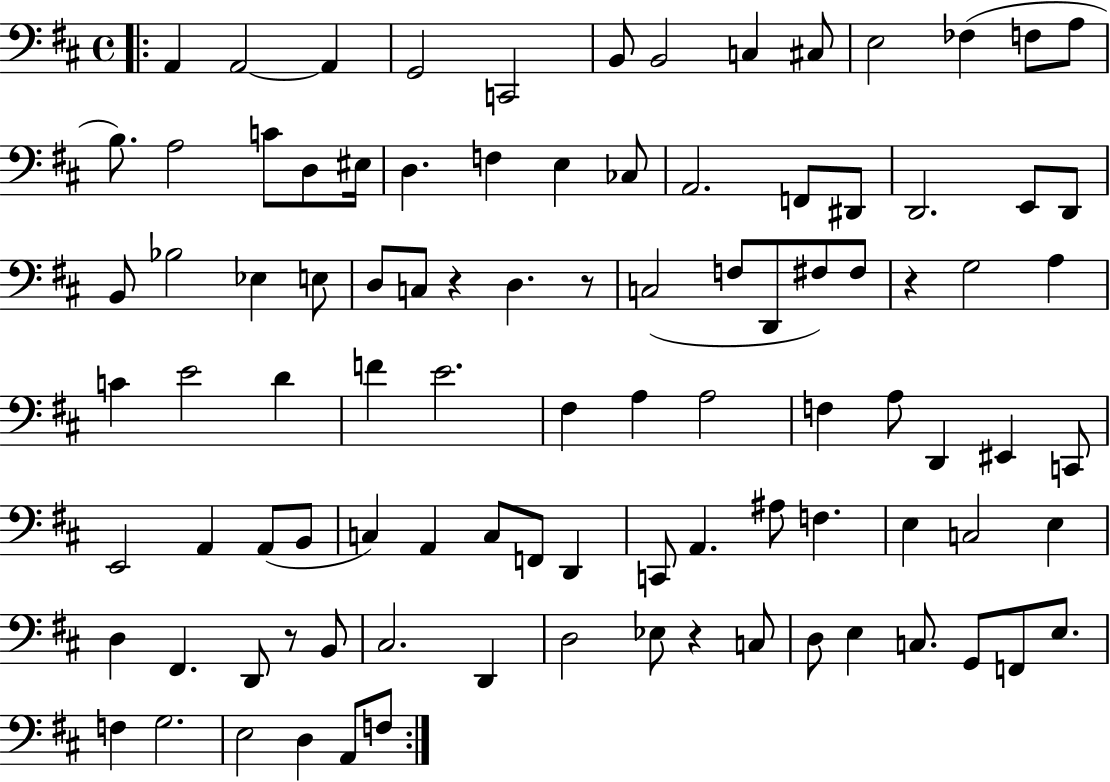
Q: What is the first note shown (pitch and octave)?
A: A2